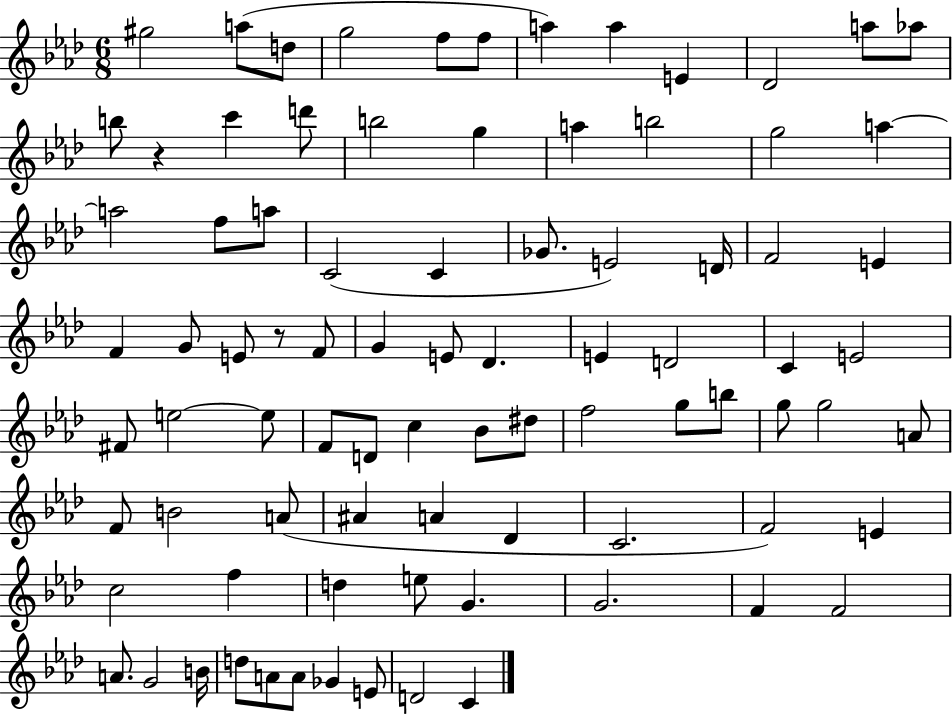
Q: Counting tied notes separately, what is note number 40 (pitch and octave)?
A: D4